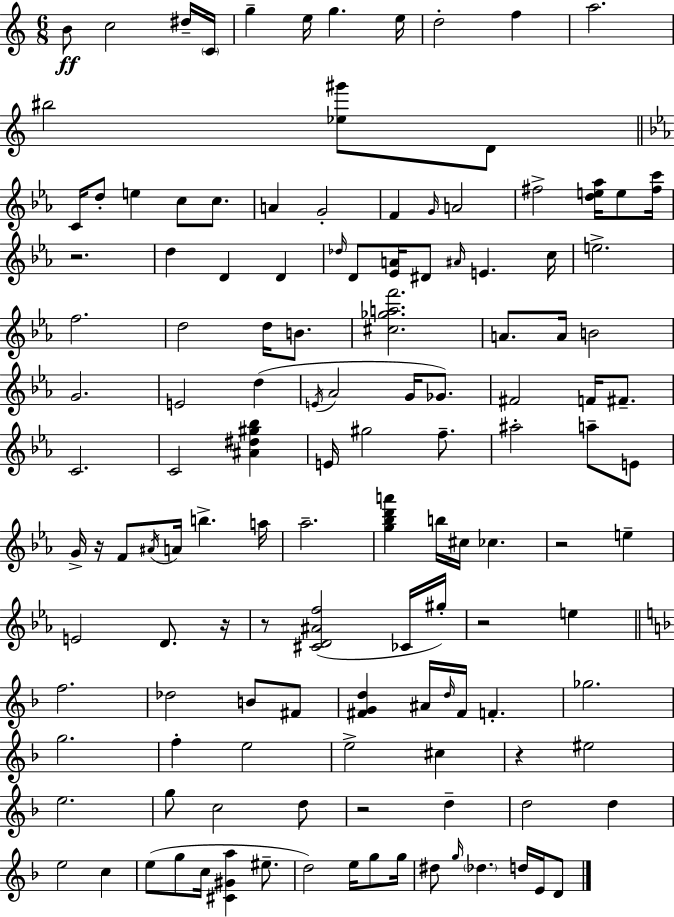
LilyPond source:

{
  \clef treble
  \numericTimeSignature
  \time 6/8
  \key c \major
  b'8\ff c''2 dis''16-- \parenthesize c'16 | g''4-- e''16 g''4. e''16 | d''2-. f''4 | a''2. | \break bis''2 <ees'' gis'''>8 d'8 | \bar "||" \break \key c \minor c'16 d''8-. e''4 c''8 c''8. | a'4 g'2-. | f'4 \grace { g'16 } a'2 | fis''2-> <d'' e'' aes''>16 e''8 <fis'' c'''>16 | \break r2. | d''4 d'4 d'4 | \grace { des''16 } d'8 <ees' a'>16 dis'8 \grace { ais'16 } e'4. c''16 | e''2.-> | \break f''2. | d''2 d''16 b'8. | <cis'' ges'' a'' f'''>2. | a'8. a'16 b'2 | \break g'2. | e'2 d''4( | \acciaccatura { e'16 } aes'2 g'16 ges'8.) | fis'2 f'16 fis'8.-- | \break c'2. | c'2 <ais' dis'' gis'' bes''>4 | e'16 gis''2 f''8.-- | ais''2-. a''8-- e'8 | \break g'16-> r16 f'8 \acciaccatura { ais'16 } a'16 b''4.-> a''16 | aes''2.-- | <g'' bes'' d''' a'''>4 b''16 cis''16 ces''4. | r2 e''4-- | \break e'2 d'8. r16 | r8 <cis' d' ais' f''>2( ces'16 gis''16-.) | r2 e''4 | \bar "||" \break \key f \major f''2. | des''2 b'8 fis'8 | <fis' g' d''>4 ais'16 \grace { d''16 } fis'16 f'4.-. | ges''2. | \break g''2. | f''4-. e''2 | e''2-> cis''4 | r4 eis''2 | \break e''2. | g''8 c''2 d''8 | r2 d''4-- | d''2 d''4 | \break e''2 c''4 | e''8( g''8 c''16 <cis' gis' a''>4 eis''8.-- | d''2) e''16 g''8 g''16 | dis''8 \grace { g''16 } \parenthesize des''4. d''16 e'16 d'8 | \break \bar "|."
}